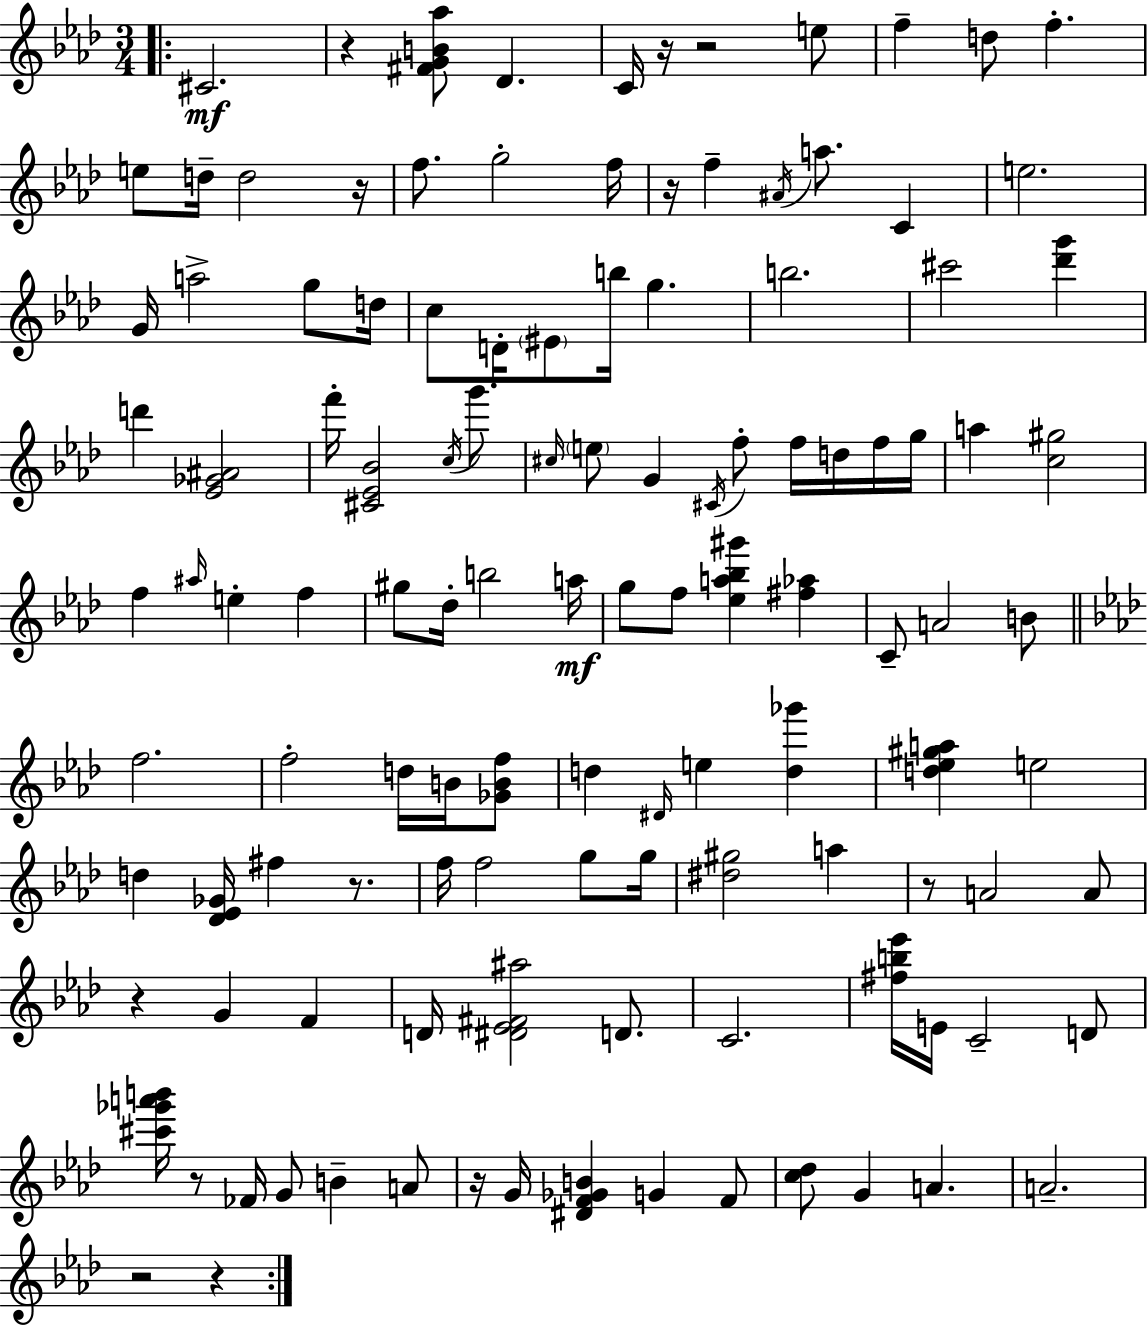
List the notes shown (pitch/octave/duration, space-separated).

C#4/h. R/q [F#4,G4,B4,Ab5]/e Db4/q. C4/s R/s R/h E5/e F5/q D5/e F5/q. E5/e D5/s D5/h R/s F5/e. G5/h F5/s R/s F5/q {A#4/s} A5/e. C4/q E5/h. G4/s A5/h G5/e D5/s C5/e D4/s E#4/e B5/s G5/q. B5/h. C#6/h [Db6,G6]/q D6/q [Eb4,Gb4,A#4]/h F6/s [C#4,Eb4,Bb4]/h {C5/s} G6/e. {C#5/s} E5/e G4/q {C#4/s} F5/e F5/s D5/s F5/s G5/s A5/q [C5,G#5]/h F5/q {A#5/s} E5/q F5/q G#5/e Db5/s B5/h A5/s G5/e F5/e [Eb5,A5,Bb5,G#6]/q [F#5,Ab5]/q C4/e A4/h B4/e F5/h. F5/h D5/s B4/s [Gb4,B4,F5]/e D5/q {D#4/s} E5/q [D5,Gb6]/q [D5,Eb5,G#5,A5]/q E5/h D5/q [Db4,Eb4,Gb4]/s F#5/q R/e. F5/s F5/h G5/e G5/s [D#5,G#5]/h A5/q R/e A4/h A4/e R/q G4/q F4/q D4/s [D#4,Eb4,F#4,A#5]/h D4/e. C4/h. [F#5,B5,Eb6]/s E4/s C4/h D4/e [C#6,Gb6,A6,B6]/s R/e Fb4/s G4/e B4/q A4/e R/s G4/s [D#4,F4,Gb4,B4]/q G4/q F4/e [C5,Db5]/e G4/q A4/q. A4/h. R/h R/q